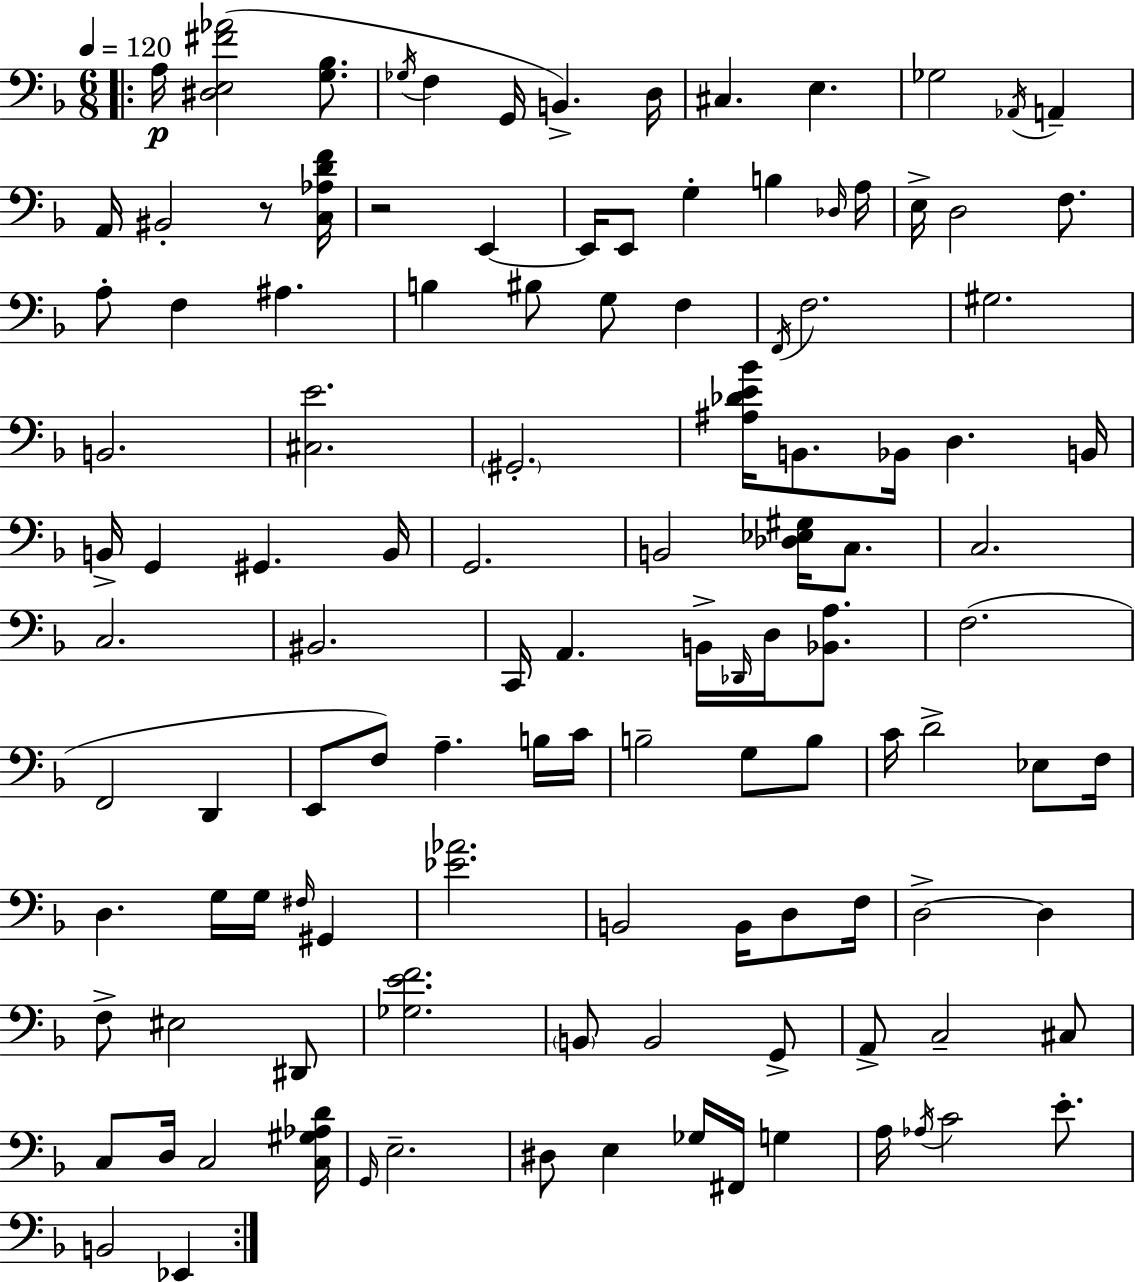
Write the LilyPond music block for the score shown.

{
  \clef bass
  \numericTimeSignature
  \time 6/8
  \key f \major
  \tempo 4 = 120
  \repeat volta 2 { \bar ".|:" a16\p <dis e fis' aes'>2( <g bes>8. | \acciaccatura { ges16 } f4 g,16 b,4.->) d16 | cis4. e4. | ges2 \acciaccatura { aes,16 } a,4-- | \break a,16 bis,2-. r8 <c aes d' f'>16 | r2 e,4~ | e,16 e,8 g4-. b4 \grace { des16 } a16 | e16-> d2 f8. | \break a8-. f4 ais4. | b4 bis8 g8 f4 | \acciaccatura { f,16 } f2. | gis2. | \break b,2. | <cis e'>2. | \parenthesize gis,2.-. | <ais des' e' bes'>16 b,8. bes,16 d4. b,16 | \break b,16-> g,4 gis,4. b,16 | g,2. | b,2 <des ees gis>16 c8. | c2. | \break c2. | bis,2. | c,16 a,4. b,16-> \grace { des,16 } d16 <bes, a>8. | f2.( | \break f,2 d,4 | e,8 f8) a4.-- b16 c'16 | b2-- g8 b8 | c'16 d'2-> ees8 f16 | \break d4. g16 g16 \grace { fis16 } gis,4 | <ees' aes'>2. | b,2 b,16 d8 f16 | d2->~ d4 | \break f8-> eis2 dis,8 | <ges e' f'>2. | \parenthesize b,8 b,2 g,8-> | a,8-> c2-- cis8 | \break c8 d16 c2 <c gis aes d'>16 | \grace { g,16 } e2.-- | dis8 e4 ges16 fis,16 g4 | a16 \acciaccatura { aes16 } c'2 e'8.-. | \break b,2 ees,4 | }
}